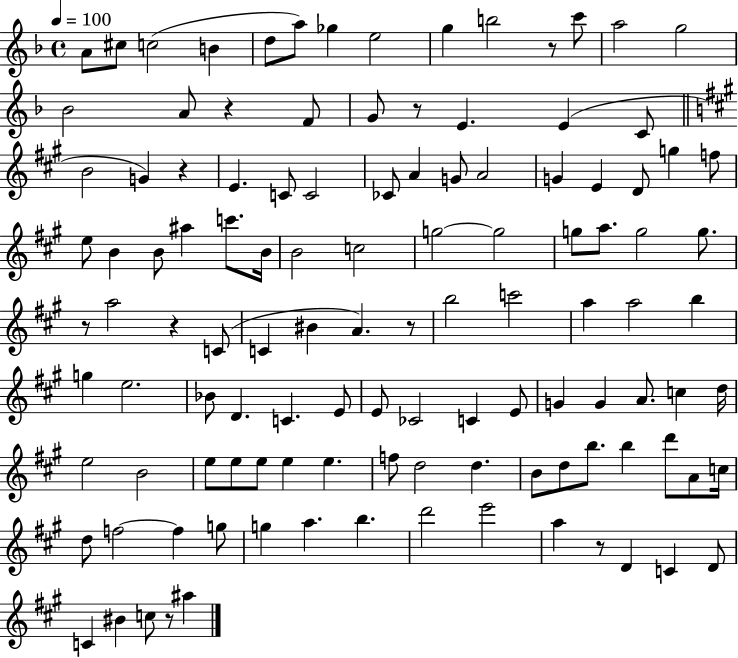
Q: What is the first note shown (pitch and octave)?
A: A4